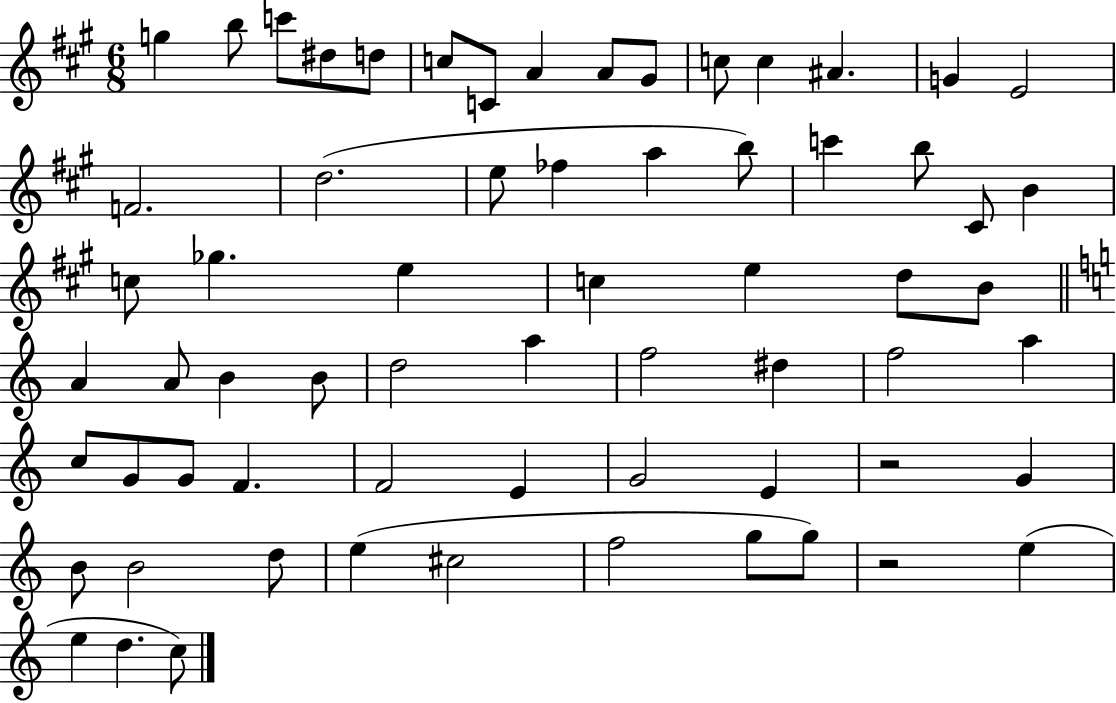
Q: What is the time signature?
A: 6/8